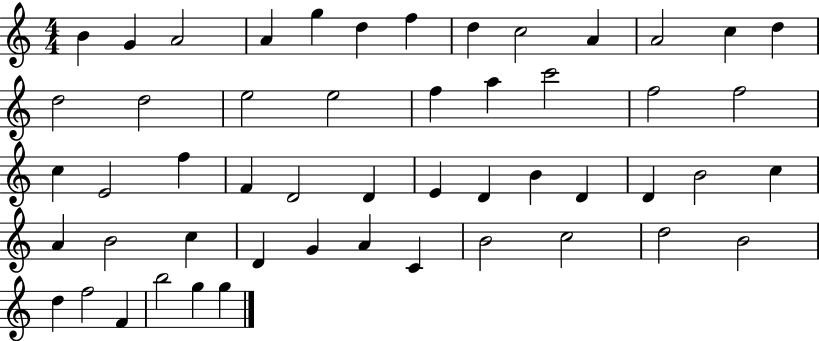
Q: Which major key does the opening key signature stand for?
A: C major